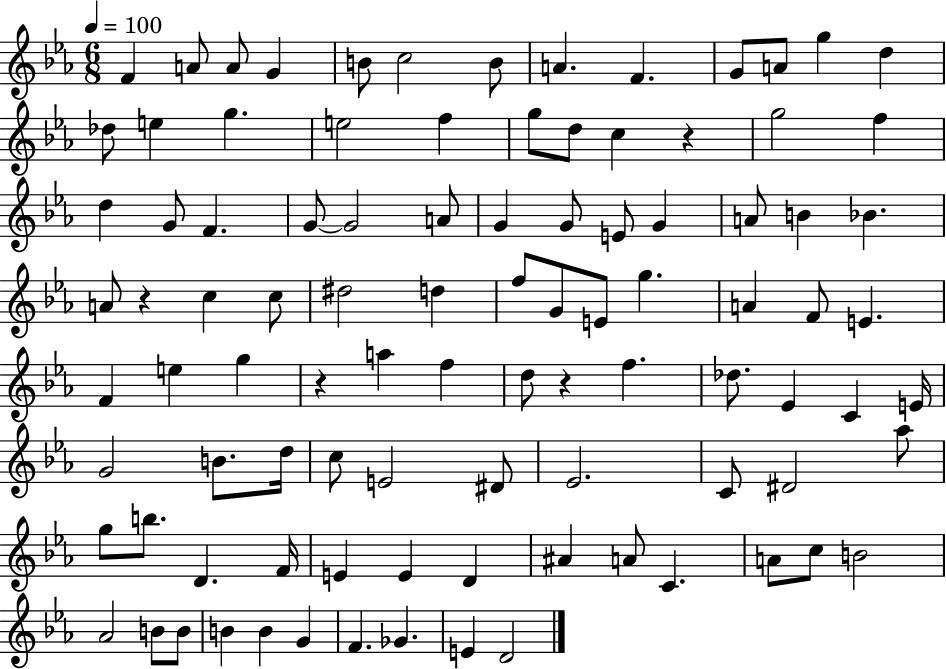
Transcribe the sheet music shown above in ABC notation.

X:1
T:
M:6/8
L:1/8
Q:1/4=100
K:Eb
F2 =A =A G2 | =B c4 =B | =A3 F3 | G =A g2 d2 |
_d =e2 g3 | =e4 f2 | g d c2 z2 | g4 f2 |
d2 G F3 | G- G4 =A | G2 G =E G2 | =A =B2 _B3 |
=A z2 c2 c | ^d4 =d2 | f G =E g3 | =A2 F =E3 |
F2 =e2 g2 | z2 =a2 f2 | d z2 f3 | _d3/2 E2 C2 =E/2 |
G4 =B3/2 d/2 | c =E4 ^D | E6 | C ^D4 a |
g =b3/2 D3 F/2 | =E2 =E2 D2 | ^A2 =A C3 | =A c =B4 |
A4 =B =B | =B2 =B2 G2 | F3 _G3 | =E2 D4 |]